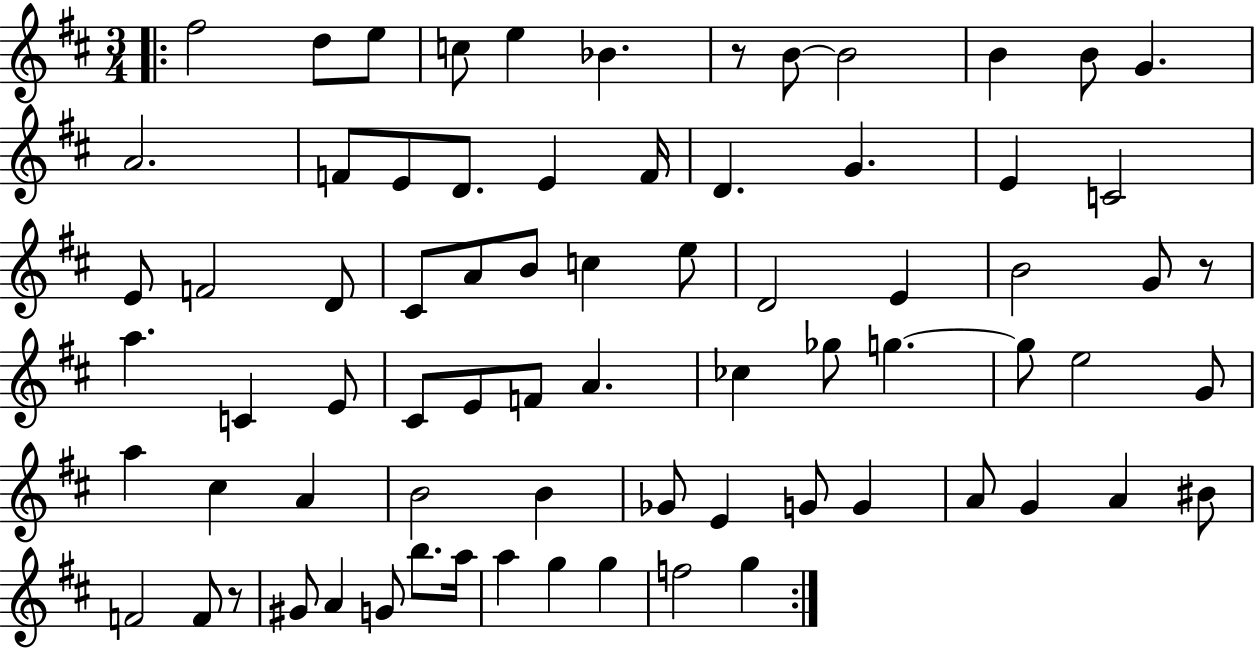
X:1
T:
M:3/4
L:1/8
K:D
|: f4 d e | =c e2 _B3 | z B- B4 | B2 B G3 |
A6 | =F E D3/2 E2 =F/2 | D3 G3 | E2 =C4 |
E =F4 D | C A B =c2 e | D4 E2 | B4 G z |
a3 =C2 E | C E =F A3 | _c2 _g =g3- | g e4 G |
a2 c2 A2 | B4 B2 | _G E2 =G =G2 | A G2 A2 ^B |
=F4 =F z | ^G A2 =G b3/2 a/2 | a2 g2 g2 | =f4 g2 :|